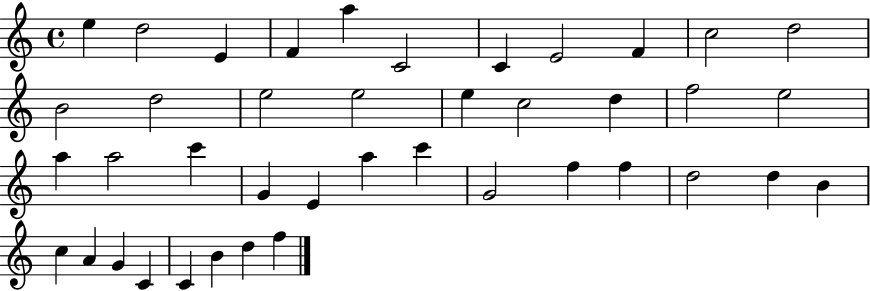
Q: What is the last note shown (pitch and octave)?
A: F5